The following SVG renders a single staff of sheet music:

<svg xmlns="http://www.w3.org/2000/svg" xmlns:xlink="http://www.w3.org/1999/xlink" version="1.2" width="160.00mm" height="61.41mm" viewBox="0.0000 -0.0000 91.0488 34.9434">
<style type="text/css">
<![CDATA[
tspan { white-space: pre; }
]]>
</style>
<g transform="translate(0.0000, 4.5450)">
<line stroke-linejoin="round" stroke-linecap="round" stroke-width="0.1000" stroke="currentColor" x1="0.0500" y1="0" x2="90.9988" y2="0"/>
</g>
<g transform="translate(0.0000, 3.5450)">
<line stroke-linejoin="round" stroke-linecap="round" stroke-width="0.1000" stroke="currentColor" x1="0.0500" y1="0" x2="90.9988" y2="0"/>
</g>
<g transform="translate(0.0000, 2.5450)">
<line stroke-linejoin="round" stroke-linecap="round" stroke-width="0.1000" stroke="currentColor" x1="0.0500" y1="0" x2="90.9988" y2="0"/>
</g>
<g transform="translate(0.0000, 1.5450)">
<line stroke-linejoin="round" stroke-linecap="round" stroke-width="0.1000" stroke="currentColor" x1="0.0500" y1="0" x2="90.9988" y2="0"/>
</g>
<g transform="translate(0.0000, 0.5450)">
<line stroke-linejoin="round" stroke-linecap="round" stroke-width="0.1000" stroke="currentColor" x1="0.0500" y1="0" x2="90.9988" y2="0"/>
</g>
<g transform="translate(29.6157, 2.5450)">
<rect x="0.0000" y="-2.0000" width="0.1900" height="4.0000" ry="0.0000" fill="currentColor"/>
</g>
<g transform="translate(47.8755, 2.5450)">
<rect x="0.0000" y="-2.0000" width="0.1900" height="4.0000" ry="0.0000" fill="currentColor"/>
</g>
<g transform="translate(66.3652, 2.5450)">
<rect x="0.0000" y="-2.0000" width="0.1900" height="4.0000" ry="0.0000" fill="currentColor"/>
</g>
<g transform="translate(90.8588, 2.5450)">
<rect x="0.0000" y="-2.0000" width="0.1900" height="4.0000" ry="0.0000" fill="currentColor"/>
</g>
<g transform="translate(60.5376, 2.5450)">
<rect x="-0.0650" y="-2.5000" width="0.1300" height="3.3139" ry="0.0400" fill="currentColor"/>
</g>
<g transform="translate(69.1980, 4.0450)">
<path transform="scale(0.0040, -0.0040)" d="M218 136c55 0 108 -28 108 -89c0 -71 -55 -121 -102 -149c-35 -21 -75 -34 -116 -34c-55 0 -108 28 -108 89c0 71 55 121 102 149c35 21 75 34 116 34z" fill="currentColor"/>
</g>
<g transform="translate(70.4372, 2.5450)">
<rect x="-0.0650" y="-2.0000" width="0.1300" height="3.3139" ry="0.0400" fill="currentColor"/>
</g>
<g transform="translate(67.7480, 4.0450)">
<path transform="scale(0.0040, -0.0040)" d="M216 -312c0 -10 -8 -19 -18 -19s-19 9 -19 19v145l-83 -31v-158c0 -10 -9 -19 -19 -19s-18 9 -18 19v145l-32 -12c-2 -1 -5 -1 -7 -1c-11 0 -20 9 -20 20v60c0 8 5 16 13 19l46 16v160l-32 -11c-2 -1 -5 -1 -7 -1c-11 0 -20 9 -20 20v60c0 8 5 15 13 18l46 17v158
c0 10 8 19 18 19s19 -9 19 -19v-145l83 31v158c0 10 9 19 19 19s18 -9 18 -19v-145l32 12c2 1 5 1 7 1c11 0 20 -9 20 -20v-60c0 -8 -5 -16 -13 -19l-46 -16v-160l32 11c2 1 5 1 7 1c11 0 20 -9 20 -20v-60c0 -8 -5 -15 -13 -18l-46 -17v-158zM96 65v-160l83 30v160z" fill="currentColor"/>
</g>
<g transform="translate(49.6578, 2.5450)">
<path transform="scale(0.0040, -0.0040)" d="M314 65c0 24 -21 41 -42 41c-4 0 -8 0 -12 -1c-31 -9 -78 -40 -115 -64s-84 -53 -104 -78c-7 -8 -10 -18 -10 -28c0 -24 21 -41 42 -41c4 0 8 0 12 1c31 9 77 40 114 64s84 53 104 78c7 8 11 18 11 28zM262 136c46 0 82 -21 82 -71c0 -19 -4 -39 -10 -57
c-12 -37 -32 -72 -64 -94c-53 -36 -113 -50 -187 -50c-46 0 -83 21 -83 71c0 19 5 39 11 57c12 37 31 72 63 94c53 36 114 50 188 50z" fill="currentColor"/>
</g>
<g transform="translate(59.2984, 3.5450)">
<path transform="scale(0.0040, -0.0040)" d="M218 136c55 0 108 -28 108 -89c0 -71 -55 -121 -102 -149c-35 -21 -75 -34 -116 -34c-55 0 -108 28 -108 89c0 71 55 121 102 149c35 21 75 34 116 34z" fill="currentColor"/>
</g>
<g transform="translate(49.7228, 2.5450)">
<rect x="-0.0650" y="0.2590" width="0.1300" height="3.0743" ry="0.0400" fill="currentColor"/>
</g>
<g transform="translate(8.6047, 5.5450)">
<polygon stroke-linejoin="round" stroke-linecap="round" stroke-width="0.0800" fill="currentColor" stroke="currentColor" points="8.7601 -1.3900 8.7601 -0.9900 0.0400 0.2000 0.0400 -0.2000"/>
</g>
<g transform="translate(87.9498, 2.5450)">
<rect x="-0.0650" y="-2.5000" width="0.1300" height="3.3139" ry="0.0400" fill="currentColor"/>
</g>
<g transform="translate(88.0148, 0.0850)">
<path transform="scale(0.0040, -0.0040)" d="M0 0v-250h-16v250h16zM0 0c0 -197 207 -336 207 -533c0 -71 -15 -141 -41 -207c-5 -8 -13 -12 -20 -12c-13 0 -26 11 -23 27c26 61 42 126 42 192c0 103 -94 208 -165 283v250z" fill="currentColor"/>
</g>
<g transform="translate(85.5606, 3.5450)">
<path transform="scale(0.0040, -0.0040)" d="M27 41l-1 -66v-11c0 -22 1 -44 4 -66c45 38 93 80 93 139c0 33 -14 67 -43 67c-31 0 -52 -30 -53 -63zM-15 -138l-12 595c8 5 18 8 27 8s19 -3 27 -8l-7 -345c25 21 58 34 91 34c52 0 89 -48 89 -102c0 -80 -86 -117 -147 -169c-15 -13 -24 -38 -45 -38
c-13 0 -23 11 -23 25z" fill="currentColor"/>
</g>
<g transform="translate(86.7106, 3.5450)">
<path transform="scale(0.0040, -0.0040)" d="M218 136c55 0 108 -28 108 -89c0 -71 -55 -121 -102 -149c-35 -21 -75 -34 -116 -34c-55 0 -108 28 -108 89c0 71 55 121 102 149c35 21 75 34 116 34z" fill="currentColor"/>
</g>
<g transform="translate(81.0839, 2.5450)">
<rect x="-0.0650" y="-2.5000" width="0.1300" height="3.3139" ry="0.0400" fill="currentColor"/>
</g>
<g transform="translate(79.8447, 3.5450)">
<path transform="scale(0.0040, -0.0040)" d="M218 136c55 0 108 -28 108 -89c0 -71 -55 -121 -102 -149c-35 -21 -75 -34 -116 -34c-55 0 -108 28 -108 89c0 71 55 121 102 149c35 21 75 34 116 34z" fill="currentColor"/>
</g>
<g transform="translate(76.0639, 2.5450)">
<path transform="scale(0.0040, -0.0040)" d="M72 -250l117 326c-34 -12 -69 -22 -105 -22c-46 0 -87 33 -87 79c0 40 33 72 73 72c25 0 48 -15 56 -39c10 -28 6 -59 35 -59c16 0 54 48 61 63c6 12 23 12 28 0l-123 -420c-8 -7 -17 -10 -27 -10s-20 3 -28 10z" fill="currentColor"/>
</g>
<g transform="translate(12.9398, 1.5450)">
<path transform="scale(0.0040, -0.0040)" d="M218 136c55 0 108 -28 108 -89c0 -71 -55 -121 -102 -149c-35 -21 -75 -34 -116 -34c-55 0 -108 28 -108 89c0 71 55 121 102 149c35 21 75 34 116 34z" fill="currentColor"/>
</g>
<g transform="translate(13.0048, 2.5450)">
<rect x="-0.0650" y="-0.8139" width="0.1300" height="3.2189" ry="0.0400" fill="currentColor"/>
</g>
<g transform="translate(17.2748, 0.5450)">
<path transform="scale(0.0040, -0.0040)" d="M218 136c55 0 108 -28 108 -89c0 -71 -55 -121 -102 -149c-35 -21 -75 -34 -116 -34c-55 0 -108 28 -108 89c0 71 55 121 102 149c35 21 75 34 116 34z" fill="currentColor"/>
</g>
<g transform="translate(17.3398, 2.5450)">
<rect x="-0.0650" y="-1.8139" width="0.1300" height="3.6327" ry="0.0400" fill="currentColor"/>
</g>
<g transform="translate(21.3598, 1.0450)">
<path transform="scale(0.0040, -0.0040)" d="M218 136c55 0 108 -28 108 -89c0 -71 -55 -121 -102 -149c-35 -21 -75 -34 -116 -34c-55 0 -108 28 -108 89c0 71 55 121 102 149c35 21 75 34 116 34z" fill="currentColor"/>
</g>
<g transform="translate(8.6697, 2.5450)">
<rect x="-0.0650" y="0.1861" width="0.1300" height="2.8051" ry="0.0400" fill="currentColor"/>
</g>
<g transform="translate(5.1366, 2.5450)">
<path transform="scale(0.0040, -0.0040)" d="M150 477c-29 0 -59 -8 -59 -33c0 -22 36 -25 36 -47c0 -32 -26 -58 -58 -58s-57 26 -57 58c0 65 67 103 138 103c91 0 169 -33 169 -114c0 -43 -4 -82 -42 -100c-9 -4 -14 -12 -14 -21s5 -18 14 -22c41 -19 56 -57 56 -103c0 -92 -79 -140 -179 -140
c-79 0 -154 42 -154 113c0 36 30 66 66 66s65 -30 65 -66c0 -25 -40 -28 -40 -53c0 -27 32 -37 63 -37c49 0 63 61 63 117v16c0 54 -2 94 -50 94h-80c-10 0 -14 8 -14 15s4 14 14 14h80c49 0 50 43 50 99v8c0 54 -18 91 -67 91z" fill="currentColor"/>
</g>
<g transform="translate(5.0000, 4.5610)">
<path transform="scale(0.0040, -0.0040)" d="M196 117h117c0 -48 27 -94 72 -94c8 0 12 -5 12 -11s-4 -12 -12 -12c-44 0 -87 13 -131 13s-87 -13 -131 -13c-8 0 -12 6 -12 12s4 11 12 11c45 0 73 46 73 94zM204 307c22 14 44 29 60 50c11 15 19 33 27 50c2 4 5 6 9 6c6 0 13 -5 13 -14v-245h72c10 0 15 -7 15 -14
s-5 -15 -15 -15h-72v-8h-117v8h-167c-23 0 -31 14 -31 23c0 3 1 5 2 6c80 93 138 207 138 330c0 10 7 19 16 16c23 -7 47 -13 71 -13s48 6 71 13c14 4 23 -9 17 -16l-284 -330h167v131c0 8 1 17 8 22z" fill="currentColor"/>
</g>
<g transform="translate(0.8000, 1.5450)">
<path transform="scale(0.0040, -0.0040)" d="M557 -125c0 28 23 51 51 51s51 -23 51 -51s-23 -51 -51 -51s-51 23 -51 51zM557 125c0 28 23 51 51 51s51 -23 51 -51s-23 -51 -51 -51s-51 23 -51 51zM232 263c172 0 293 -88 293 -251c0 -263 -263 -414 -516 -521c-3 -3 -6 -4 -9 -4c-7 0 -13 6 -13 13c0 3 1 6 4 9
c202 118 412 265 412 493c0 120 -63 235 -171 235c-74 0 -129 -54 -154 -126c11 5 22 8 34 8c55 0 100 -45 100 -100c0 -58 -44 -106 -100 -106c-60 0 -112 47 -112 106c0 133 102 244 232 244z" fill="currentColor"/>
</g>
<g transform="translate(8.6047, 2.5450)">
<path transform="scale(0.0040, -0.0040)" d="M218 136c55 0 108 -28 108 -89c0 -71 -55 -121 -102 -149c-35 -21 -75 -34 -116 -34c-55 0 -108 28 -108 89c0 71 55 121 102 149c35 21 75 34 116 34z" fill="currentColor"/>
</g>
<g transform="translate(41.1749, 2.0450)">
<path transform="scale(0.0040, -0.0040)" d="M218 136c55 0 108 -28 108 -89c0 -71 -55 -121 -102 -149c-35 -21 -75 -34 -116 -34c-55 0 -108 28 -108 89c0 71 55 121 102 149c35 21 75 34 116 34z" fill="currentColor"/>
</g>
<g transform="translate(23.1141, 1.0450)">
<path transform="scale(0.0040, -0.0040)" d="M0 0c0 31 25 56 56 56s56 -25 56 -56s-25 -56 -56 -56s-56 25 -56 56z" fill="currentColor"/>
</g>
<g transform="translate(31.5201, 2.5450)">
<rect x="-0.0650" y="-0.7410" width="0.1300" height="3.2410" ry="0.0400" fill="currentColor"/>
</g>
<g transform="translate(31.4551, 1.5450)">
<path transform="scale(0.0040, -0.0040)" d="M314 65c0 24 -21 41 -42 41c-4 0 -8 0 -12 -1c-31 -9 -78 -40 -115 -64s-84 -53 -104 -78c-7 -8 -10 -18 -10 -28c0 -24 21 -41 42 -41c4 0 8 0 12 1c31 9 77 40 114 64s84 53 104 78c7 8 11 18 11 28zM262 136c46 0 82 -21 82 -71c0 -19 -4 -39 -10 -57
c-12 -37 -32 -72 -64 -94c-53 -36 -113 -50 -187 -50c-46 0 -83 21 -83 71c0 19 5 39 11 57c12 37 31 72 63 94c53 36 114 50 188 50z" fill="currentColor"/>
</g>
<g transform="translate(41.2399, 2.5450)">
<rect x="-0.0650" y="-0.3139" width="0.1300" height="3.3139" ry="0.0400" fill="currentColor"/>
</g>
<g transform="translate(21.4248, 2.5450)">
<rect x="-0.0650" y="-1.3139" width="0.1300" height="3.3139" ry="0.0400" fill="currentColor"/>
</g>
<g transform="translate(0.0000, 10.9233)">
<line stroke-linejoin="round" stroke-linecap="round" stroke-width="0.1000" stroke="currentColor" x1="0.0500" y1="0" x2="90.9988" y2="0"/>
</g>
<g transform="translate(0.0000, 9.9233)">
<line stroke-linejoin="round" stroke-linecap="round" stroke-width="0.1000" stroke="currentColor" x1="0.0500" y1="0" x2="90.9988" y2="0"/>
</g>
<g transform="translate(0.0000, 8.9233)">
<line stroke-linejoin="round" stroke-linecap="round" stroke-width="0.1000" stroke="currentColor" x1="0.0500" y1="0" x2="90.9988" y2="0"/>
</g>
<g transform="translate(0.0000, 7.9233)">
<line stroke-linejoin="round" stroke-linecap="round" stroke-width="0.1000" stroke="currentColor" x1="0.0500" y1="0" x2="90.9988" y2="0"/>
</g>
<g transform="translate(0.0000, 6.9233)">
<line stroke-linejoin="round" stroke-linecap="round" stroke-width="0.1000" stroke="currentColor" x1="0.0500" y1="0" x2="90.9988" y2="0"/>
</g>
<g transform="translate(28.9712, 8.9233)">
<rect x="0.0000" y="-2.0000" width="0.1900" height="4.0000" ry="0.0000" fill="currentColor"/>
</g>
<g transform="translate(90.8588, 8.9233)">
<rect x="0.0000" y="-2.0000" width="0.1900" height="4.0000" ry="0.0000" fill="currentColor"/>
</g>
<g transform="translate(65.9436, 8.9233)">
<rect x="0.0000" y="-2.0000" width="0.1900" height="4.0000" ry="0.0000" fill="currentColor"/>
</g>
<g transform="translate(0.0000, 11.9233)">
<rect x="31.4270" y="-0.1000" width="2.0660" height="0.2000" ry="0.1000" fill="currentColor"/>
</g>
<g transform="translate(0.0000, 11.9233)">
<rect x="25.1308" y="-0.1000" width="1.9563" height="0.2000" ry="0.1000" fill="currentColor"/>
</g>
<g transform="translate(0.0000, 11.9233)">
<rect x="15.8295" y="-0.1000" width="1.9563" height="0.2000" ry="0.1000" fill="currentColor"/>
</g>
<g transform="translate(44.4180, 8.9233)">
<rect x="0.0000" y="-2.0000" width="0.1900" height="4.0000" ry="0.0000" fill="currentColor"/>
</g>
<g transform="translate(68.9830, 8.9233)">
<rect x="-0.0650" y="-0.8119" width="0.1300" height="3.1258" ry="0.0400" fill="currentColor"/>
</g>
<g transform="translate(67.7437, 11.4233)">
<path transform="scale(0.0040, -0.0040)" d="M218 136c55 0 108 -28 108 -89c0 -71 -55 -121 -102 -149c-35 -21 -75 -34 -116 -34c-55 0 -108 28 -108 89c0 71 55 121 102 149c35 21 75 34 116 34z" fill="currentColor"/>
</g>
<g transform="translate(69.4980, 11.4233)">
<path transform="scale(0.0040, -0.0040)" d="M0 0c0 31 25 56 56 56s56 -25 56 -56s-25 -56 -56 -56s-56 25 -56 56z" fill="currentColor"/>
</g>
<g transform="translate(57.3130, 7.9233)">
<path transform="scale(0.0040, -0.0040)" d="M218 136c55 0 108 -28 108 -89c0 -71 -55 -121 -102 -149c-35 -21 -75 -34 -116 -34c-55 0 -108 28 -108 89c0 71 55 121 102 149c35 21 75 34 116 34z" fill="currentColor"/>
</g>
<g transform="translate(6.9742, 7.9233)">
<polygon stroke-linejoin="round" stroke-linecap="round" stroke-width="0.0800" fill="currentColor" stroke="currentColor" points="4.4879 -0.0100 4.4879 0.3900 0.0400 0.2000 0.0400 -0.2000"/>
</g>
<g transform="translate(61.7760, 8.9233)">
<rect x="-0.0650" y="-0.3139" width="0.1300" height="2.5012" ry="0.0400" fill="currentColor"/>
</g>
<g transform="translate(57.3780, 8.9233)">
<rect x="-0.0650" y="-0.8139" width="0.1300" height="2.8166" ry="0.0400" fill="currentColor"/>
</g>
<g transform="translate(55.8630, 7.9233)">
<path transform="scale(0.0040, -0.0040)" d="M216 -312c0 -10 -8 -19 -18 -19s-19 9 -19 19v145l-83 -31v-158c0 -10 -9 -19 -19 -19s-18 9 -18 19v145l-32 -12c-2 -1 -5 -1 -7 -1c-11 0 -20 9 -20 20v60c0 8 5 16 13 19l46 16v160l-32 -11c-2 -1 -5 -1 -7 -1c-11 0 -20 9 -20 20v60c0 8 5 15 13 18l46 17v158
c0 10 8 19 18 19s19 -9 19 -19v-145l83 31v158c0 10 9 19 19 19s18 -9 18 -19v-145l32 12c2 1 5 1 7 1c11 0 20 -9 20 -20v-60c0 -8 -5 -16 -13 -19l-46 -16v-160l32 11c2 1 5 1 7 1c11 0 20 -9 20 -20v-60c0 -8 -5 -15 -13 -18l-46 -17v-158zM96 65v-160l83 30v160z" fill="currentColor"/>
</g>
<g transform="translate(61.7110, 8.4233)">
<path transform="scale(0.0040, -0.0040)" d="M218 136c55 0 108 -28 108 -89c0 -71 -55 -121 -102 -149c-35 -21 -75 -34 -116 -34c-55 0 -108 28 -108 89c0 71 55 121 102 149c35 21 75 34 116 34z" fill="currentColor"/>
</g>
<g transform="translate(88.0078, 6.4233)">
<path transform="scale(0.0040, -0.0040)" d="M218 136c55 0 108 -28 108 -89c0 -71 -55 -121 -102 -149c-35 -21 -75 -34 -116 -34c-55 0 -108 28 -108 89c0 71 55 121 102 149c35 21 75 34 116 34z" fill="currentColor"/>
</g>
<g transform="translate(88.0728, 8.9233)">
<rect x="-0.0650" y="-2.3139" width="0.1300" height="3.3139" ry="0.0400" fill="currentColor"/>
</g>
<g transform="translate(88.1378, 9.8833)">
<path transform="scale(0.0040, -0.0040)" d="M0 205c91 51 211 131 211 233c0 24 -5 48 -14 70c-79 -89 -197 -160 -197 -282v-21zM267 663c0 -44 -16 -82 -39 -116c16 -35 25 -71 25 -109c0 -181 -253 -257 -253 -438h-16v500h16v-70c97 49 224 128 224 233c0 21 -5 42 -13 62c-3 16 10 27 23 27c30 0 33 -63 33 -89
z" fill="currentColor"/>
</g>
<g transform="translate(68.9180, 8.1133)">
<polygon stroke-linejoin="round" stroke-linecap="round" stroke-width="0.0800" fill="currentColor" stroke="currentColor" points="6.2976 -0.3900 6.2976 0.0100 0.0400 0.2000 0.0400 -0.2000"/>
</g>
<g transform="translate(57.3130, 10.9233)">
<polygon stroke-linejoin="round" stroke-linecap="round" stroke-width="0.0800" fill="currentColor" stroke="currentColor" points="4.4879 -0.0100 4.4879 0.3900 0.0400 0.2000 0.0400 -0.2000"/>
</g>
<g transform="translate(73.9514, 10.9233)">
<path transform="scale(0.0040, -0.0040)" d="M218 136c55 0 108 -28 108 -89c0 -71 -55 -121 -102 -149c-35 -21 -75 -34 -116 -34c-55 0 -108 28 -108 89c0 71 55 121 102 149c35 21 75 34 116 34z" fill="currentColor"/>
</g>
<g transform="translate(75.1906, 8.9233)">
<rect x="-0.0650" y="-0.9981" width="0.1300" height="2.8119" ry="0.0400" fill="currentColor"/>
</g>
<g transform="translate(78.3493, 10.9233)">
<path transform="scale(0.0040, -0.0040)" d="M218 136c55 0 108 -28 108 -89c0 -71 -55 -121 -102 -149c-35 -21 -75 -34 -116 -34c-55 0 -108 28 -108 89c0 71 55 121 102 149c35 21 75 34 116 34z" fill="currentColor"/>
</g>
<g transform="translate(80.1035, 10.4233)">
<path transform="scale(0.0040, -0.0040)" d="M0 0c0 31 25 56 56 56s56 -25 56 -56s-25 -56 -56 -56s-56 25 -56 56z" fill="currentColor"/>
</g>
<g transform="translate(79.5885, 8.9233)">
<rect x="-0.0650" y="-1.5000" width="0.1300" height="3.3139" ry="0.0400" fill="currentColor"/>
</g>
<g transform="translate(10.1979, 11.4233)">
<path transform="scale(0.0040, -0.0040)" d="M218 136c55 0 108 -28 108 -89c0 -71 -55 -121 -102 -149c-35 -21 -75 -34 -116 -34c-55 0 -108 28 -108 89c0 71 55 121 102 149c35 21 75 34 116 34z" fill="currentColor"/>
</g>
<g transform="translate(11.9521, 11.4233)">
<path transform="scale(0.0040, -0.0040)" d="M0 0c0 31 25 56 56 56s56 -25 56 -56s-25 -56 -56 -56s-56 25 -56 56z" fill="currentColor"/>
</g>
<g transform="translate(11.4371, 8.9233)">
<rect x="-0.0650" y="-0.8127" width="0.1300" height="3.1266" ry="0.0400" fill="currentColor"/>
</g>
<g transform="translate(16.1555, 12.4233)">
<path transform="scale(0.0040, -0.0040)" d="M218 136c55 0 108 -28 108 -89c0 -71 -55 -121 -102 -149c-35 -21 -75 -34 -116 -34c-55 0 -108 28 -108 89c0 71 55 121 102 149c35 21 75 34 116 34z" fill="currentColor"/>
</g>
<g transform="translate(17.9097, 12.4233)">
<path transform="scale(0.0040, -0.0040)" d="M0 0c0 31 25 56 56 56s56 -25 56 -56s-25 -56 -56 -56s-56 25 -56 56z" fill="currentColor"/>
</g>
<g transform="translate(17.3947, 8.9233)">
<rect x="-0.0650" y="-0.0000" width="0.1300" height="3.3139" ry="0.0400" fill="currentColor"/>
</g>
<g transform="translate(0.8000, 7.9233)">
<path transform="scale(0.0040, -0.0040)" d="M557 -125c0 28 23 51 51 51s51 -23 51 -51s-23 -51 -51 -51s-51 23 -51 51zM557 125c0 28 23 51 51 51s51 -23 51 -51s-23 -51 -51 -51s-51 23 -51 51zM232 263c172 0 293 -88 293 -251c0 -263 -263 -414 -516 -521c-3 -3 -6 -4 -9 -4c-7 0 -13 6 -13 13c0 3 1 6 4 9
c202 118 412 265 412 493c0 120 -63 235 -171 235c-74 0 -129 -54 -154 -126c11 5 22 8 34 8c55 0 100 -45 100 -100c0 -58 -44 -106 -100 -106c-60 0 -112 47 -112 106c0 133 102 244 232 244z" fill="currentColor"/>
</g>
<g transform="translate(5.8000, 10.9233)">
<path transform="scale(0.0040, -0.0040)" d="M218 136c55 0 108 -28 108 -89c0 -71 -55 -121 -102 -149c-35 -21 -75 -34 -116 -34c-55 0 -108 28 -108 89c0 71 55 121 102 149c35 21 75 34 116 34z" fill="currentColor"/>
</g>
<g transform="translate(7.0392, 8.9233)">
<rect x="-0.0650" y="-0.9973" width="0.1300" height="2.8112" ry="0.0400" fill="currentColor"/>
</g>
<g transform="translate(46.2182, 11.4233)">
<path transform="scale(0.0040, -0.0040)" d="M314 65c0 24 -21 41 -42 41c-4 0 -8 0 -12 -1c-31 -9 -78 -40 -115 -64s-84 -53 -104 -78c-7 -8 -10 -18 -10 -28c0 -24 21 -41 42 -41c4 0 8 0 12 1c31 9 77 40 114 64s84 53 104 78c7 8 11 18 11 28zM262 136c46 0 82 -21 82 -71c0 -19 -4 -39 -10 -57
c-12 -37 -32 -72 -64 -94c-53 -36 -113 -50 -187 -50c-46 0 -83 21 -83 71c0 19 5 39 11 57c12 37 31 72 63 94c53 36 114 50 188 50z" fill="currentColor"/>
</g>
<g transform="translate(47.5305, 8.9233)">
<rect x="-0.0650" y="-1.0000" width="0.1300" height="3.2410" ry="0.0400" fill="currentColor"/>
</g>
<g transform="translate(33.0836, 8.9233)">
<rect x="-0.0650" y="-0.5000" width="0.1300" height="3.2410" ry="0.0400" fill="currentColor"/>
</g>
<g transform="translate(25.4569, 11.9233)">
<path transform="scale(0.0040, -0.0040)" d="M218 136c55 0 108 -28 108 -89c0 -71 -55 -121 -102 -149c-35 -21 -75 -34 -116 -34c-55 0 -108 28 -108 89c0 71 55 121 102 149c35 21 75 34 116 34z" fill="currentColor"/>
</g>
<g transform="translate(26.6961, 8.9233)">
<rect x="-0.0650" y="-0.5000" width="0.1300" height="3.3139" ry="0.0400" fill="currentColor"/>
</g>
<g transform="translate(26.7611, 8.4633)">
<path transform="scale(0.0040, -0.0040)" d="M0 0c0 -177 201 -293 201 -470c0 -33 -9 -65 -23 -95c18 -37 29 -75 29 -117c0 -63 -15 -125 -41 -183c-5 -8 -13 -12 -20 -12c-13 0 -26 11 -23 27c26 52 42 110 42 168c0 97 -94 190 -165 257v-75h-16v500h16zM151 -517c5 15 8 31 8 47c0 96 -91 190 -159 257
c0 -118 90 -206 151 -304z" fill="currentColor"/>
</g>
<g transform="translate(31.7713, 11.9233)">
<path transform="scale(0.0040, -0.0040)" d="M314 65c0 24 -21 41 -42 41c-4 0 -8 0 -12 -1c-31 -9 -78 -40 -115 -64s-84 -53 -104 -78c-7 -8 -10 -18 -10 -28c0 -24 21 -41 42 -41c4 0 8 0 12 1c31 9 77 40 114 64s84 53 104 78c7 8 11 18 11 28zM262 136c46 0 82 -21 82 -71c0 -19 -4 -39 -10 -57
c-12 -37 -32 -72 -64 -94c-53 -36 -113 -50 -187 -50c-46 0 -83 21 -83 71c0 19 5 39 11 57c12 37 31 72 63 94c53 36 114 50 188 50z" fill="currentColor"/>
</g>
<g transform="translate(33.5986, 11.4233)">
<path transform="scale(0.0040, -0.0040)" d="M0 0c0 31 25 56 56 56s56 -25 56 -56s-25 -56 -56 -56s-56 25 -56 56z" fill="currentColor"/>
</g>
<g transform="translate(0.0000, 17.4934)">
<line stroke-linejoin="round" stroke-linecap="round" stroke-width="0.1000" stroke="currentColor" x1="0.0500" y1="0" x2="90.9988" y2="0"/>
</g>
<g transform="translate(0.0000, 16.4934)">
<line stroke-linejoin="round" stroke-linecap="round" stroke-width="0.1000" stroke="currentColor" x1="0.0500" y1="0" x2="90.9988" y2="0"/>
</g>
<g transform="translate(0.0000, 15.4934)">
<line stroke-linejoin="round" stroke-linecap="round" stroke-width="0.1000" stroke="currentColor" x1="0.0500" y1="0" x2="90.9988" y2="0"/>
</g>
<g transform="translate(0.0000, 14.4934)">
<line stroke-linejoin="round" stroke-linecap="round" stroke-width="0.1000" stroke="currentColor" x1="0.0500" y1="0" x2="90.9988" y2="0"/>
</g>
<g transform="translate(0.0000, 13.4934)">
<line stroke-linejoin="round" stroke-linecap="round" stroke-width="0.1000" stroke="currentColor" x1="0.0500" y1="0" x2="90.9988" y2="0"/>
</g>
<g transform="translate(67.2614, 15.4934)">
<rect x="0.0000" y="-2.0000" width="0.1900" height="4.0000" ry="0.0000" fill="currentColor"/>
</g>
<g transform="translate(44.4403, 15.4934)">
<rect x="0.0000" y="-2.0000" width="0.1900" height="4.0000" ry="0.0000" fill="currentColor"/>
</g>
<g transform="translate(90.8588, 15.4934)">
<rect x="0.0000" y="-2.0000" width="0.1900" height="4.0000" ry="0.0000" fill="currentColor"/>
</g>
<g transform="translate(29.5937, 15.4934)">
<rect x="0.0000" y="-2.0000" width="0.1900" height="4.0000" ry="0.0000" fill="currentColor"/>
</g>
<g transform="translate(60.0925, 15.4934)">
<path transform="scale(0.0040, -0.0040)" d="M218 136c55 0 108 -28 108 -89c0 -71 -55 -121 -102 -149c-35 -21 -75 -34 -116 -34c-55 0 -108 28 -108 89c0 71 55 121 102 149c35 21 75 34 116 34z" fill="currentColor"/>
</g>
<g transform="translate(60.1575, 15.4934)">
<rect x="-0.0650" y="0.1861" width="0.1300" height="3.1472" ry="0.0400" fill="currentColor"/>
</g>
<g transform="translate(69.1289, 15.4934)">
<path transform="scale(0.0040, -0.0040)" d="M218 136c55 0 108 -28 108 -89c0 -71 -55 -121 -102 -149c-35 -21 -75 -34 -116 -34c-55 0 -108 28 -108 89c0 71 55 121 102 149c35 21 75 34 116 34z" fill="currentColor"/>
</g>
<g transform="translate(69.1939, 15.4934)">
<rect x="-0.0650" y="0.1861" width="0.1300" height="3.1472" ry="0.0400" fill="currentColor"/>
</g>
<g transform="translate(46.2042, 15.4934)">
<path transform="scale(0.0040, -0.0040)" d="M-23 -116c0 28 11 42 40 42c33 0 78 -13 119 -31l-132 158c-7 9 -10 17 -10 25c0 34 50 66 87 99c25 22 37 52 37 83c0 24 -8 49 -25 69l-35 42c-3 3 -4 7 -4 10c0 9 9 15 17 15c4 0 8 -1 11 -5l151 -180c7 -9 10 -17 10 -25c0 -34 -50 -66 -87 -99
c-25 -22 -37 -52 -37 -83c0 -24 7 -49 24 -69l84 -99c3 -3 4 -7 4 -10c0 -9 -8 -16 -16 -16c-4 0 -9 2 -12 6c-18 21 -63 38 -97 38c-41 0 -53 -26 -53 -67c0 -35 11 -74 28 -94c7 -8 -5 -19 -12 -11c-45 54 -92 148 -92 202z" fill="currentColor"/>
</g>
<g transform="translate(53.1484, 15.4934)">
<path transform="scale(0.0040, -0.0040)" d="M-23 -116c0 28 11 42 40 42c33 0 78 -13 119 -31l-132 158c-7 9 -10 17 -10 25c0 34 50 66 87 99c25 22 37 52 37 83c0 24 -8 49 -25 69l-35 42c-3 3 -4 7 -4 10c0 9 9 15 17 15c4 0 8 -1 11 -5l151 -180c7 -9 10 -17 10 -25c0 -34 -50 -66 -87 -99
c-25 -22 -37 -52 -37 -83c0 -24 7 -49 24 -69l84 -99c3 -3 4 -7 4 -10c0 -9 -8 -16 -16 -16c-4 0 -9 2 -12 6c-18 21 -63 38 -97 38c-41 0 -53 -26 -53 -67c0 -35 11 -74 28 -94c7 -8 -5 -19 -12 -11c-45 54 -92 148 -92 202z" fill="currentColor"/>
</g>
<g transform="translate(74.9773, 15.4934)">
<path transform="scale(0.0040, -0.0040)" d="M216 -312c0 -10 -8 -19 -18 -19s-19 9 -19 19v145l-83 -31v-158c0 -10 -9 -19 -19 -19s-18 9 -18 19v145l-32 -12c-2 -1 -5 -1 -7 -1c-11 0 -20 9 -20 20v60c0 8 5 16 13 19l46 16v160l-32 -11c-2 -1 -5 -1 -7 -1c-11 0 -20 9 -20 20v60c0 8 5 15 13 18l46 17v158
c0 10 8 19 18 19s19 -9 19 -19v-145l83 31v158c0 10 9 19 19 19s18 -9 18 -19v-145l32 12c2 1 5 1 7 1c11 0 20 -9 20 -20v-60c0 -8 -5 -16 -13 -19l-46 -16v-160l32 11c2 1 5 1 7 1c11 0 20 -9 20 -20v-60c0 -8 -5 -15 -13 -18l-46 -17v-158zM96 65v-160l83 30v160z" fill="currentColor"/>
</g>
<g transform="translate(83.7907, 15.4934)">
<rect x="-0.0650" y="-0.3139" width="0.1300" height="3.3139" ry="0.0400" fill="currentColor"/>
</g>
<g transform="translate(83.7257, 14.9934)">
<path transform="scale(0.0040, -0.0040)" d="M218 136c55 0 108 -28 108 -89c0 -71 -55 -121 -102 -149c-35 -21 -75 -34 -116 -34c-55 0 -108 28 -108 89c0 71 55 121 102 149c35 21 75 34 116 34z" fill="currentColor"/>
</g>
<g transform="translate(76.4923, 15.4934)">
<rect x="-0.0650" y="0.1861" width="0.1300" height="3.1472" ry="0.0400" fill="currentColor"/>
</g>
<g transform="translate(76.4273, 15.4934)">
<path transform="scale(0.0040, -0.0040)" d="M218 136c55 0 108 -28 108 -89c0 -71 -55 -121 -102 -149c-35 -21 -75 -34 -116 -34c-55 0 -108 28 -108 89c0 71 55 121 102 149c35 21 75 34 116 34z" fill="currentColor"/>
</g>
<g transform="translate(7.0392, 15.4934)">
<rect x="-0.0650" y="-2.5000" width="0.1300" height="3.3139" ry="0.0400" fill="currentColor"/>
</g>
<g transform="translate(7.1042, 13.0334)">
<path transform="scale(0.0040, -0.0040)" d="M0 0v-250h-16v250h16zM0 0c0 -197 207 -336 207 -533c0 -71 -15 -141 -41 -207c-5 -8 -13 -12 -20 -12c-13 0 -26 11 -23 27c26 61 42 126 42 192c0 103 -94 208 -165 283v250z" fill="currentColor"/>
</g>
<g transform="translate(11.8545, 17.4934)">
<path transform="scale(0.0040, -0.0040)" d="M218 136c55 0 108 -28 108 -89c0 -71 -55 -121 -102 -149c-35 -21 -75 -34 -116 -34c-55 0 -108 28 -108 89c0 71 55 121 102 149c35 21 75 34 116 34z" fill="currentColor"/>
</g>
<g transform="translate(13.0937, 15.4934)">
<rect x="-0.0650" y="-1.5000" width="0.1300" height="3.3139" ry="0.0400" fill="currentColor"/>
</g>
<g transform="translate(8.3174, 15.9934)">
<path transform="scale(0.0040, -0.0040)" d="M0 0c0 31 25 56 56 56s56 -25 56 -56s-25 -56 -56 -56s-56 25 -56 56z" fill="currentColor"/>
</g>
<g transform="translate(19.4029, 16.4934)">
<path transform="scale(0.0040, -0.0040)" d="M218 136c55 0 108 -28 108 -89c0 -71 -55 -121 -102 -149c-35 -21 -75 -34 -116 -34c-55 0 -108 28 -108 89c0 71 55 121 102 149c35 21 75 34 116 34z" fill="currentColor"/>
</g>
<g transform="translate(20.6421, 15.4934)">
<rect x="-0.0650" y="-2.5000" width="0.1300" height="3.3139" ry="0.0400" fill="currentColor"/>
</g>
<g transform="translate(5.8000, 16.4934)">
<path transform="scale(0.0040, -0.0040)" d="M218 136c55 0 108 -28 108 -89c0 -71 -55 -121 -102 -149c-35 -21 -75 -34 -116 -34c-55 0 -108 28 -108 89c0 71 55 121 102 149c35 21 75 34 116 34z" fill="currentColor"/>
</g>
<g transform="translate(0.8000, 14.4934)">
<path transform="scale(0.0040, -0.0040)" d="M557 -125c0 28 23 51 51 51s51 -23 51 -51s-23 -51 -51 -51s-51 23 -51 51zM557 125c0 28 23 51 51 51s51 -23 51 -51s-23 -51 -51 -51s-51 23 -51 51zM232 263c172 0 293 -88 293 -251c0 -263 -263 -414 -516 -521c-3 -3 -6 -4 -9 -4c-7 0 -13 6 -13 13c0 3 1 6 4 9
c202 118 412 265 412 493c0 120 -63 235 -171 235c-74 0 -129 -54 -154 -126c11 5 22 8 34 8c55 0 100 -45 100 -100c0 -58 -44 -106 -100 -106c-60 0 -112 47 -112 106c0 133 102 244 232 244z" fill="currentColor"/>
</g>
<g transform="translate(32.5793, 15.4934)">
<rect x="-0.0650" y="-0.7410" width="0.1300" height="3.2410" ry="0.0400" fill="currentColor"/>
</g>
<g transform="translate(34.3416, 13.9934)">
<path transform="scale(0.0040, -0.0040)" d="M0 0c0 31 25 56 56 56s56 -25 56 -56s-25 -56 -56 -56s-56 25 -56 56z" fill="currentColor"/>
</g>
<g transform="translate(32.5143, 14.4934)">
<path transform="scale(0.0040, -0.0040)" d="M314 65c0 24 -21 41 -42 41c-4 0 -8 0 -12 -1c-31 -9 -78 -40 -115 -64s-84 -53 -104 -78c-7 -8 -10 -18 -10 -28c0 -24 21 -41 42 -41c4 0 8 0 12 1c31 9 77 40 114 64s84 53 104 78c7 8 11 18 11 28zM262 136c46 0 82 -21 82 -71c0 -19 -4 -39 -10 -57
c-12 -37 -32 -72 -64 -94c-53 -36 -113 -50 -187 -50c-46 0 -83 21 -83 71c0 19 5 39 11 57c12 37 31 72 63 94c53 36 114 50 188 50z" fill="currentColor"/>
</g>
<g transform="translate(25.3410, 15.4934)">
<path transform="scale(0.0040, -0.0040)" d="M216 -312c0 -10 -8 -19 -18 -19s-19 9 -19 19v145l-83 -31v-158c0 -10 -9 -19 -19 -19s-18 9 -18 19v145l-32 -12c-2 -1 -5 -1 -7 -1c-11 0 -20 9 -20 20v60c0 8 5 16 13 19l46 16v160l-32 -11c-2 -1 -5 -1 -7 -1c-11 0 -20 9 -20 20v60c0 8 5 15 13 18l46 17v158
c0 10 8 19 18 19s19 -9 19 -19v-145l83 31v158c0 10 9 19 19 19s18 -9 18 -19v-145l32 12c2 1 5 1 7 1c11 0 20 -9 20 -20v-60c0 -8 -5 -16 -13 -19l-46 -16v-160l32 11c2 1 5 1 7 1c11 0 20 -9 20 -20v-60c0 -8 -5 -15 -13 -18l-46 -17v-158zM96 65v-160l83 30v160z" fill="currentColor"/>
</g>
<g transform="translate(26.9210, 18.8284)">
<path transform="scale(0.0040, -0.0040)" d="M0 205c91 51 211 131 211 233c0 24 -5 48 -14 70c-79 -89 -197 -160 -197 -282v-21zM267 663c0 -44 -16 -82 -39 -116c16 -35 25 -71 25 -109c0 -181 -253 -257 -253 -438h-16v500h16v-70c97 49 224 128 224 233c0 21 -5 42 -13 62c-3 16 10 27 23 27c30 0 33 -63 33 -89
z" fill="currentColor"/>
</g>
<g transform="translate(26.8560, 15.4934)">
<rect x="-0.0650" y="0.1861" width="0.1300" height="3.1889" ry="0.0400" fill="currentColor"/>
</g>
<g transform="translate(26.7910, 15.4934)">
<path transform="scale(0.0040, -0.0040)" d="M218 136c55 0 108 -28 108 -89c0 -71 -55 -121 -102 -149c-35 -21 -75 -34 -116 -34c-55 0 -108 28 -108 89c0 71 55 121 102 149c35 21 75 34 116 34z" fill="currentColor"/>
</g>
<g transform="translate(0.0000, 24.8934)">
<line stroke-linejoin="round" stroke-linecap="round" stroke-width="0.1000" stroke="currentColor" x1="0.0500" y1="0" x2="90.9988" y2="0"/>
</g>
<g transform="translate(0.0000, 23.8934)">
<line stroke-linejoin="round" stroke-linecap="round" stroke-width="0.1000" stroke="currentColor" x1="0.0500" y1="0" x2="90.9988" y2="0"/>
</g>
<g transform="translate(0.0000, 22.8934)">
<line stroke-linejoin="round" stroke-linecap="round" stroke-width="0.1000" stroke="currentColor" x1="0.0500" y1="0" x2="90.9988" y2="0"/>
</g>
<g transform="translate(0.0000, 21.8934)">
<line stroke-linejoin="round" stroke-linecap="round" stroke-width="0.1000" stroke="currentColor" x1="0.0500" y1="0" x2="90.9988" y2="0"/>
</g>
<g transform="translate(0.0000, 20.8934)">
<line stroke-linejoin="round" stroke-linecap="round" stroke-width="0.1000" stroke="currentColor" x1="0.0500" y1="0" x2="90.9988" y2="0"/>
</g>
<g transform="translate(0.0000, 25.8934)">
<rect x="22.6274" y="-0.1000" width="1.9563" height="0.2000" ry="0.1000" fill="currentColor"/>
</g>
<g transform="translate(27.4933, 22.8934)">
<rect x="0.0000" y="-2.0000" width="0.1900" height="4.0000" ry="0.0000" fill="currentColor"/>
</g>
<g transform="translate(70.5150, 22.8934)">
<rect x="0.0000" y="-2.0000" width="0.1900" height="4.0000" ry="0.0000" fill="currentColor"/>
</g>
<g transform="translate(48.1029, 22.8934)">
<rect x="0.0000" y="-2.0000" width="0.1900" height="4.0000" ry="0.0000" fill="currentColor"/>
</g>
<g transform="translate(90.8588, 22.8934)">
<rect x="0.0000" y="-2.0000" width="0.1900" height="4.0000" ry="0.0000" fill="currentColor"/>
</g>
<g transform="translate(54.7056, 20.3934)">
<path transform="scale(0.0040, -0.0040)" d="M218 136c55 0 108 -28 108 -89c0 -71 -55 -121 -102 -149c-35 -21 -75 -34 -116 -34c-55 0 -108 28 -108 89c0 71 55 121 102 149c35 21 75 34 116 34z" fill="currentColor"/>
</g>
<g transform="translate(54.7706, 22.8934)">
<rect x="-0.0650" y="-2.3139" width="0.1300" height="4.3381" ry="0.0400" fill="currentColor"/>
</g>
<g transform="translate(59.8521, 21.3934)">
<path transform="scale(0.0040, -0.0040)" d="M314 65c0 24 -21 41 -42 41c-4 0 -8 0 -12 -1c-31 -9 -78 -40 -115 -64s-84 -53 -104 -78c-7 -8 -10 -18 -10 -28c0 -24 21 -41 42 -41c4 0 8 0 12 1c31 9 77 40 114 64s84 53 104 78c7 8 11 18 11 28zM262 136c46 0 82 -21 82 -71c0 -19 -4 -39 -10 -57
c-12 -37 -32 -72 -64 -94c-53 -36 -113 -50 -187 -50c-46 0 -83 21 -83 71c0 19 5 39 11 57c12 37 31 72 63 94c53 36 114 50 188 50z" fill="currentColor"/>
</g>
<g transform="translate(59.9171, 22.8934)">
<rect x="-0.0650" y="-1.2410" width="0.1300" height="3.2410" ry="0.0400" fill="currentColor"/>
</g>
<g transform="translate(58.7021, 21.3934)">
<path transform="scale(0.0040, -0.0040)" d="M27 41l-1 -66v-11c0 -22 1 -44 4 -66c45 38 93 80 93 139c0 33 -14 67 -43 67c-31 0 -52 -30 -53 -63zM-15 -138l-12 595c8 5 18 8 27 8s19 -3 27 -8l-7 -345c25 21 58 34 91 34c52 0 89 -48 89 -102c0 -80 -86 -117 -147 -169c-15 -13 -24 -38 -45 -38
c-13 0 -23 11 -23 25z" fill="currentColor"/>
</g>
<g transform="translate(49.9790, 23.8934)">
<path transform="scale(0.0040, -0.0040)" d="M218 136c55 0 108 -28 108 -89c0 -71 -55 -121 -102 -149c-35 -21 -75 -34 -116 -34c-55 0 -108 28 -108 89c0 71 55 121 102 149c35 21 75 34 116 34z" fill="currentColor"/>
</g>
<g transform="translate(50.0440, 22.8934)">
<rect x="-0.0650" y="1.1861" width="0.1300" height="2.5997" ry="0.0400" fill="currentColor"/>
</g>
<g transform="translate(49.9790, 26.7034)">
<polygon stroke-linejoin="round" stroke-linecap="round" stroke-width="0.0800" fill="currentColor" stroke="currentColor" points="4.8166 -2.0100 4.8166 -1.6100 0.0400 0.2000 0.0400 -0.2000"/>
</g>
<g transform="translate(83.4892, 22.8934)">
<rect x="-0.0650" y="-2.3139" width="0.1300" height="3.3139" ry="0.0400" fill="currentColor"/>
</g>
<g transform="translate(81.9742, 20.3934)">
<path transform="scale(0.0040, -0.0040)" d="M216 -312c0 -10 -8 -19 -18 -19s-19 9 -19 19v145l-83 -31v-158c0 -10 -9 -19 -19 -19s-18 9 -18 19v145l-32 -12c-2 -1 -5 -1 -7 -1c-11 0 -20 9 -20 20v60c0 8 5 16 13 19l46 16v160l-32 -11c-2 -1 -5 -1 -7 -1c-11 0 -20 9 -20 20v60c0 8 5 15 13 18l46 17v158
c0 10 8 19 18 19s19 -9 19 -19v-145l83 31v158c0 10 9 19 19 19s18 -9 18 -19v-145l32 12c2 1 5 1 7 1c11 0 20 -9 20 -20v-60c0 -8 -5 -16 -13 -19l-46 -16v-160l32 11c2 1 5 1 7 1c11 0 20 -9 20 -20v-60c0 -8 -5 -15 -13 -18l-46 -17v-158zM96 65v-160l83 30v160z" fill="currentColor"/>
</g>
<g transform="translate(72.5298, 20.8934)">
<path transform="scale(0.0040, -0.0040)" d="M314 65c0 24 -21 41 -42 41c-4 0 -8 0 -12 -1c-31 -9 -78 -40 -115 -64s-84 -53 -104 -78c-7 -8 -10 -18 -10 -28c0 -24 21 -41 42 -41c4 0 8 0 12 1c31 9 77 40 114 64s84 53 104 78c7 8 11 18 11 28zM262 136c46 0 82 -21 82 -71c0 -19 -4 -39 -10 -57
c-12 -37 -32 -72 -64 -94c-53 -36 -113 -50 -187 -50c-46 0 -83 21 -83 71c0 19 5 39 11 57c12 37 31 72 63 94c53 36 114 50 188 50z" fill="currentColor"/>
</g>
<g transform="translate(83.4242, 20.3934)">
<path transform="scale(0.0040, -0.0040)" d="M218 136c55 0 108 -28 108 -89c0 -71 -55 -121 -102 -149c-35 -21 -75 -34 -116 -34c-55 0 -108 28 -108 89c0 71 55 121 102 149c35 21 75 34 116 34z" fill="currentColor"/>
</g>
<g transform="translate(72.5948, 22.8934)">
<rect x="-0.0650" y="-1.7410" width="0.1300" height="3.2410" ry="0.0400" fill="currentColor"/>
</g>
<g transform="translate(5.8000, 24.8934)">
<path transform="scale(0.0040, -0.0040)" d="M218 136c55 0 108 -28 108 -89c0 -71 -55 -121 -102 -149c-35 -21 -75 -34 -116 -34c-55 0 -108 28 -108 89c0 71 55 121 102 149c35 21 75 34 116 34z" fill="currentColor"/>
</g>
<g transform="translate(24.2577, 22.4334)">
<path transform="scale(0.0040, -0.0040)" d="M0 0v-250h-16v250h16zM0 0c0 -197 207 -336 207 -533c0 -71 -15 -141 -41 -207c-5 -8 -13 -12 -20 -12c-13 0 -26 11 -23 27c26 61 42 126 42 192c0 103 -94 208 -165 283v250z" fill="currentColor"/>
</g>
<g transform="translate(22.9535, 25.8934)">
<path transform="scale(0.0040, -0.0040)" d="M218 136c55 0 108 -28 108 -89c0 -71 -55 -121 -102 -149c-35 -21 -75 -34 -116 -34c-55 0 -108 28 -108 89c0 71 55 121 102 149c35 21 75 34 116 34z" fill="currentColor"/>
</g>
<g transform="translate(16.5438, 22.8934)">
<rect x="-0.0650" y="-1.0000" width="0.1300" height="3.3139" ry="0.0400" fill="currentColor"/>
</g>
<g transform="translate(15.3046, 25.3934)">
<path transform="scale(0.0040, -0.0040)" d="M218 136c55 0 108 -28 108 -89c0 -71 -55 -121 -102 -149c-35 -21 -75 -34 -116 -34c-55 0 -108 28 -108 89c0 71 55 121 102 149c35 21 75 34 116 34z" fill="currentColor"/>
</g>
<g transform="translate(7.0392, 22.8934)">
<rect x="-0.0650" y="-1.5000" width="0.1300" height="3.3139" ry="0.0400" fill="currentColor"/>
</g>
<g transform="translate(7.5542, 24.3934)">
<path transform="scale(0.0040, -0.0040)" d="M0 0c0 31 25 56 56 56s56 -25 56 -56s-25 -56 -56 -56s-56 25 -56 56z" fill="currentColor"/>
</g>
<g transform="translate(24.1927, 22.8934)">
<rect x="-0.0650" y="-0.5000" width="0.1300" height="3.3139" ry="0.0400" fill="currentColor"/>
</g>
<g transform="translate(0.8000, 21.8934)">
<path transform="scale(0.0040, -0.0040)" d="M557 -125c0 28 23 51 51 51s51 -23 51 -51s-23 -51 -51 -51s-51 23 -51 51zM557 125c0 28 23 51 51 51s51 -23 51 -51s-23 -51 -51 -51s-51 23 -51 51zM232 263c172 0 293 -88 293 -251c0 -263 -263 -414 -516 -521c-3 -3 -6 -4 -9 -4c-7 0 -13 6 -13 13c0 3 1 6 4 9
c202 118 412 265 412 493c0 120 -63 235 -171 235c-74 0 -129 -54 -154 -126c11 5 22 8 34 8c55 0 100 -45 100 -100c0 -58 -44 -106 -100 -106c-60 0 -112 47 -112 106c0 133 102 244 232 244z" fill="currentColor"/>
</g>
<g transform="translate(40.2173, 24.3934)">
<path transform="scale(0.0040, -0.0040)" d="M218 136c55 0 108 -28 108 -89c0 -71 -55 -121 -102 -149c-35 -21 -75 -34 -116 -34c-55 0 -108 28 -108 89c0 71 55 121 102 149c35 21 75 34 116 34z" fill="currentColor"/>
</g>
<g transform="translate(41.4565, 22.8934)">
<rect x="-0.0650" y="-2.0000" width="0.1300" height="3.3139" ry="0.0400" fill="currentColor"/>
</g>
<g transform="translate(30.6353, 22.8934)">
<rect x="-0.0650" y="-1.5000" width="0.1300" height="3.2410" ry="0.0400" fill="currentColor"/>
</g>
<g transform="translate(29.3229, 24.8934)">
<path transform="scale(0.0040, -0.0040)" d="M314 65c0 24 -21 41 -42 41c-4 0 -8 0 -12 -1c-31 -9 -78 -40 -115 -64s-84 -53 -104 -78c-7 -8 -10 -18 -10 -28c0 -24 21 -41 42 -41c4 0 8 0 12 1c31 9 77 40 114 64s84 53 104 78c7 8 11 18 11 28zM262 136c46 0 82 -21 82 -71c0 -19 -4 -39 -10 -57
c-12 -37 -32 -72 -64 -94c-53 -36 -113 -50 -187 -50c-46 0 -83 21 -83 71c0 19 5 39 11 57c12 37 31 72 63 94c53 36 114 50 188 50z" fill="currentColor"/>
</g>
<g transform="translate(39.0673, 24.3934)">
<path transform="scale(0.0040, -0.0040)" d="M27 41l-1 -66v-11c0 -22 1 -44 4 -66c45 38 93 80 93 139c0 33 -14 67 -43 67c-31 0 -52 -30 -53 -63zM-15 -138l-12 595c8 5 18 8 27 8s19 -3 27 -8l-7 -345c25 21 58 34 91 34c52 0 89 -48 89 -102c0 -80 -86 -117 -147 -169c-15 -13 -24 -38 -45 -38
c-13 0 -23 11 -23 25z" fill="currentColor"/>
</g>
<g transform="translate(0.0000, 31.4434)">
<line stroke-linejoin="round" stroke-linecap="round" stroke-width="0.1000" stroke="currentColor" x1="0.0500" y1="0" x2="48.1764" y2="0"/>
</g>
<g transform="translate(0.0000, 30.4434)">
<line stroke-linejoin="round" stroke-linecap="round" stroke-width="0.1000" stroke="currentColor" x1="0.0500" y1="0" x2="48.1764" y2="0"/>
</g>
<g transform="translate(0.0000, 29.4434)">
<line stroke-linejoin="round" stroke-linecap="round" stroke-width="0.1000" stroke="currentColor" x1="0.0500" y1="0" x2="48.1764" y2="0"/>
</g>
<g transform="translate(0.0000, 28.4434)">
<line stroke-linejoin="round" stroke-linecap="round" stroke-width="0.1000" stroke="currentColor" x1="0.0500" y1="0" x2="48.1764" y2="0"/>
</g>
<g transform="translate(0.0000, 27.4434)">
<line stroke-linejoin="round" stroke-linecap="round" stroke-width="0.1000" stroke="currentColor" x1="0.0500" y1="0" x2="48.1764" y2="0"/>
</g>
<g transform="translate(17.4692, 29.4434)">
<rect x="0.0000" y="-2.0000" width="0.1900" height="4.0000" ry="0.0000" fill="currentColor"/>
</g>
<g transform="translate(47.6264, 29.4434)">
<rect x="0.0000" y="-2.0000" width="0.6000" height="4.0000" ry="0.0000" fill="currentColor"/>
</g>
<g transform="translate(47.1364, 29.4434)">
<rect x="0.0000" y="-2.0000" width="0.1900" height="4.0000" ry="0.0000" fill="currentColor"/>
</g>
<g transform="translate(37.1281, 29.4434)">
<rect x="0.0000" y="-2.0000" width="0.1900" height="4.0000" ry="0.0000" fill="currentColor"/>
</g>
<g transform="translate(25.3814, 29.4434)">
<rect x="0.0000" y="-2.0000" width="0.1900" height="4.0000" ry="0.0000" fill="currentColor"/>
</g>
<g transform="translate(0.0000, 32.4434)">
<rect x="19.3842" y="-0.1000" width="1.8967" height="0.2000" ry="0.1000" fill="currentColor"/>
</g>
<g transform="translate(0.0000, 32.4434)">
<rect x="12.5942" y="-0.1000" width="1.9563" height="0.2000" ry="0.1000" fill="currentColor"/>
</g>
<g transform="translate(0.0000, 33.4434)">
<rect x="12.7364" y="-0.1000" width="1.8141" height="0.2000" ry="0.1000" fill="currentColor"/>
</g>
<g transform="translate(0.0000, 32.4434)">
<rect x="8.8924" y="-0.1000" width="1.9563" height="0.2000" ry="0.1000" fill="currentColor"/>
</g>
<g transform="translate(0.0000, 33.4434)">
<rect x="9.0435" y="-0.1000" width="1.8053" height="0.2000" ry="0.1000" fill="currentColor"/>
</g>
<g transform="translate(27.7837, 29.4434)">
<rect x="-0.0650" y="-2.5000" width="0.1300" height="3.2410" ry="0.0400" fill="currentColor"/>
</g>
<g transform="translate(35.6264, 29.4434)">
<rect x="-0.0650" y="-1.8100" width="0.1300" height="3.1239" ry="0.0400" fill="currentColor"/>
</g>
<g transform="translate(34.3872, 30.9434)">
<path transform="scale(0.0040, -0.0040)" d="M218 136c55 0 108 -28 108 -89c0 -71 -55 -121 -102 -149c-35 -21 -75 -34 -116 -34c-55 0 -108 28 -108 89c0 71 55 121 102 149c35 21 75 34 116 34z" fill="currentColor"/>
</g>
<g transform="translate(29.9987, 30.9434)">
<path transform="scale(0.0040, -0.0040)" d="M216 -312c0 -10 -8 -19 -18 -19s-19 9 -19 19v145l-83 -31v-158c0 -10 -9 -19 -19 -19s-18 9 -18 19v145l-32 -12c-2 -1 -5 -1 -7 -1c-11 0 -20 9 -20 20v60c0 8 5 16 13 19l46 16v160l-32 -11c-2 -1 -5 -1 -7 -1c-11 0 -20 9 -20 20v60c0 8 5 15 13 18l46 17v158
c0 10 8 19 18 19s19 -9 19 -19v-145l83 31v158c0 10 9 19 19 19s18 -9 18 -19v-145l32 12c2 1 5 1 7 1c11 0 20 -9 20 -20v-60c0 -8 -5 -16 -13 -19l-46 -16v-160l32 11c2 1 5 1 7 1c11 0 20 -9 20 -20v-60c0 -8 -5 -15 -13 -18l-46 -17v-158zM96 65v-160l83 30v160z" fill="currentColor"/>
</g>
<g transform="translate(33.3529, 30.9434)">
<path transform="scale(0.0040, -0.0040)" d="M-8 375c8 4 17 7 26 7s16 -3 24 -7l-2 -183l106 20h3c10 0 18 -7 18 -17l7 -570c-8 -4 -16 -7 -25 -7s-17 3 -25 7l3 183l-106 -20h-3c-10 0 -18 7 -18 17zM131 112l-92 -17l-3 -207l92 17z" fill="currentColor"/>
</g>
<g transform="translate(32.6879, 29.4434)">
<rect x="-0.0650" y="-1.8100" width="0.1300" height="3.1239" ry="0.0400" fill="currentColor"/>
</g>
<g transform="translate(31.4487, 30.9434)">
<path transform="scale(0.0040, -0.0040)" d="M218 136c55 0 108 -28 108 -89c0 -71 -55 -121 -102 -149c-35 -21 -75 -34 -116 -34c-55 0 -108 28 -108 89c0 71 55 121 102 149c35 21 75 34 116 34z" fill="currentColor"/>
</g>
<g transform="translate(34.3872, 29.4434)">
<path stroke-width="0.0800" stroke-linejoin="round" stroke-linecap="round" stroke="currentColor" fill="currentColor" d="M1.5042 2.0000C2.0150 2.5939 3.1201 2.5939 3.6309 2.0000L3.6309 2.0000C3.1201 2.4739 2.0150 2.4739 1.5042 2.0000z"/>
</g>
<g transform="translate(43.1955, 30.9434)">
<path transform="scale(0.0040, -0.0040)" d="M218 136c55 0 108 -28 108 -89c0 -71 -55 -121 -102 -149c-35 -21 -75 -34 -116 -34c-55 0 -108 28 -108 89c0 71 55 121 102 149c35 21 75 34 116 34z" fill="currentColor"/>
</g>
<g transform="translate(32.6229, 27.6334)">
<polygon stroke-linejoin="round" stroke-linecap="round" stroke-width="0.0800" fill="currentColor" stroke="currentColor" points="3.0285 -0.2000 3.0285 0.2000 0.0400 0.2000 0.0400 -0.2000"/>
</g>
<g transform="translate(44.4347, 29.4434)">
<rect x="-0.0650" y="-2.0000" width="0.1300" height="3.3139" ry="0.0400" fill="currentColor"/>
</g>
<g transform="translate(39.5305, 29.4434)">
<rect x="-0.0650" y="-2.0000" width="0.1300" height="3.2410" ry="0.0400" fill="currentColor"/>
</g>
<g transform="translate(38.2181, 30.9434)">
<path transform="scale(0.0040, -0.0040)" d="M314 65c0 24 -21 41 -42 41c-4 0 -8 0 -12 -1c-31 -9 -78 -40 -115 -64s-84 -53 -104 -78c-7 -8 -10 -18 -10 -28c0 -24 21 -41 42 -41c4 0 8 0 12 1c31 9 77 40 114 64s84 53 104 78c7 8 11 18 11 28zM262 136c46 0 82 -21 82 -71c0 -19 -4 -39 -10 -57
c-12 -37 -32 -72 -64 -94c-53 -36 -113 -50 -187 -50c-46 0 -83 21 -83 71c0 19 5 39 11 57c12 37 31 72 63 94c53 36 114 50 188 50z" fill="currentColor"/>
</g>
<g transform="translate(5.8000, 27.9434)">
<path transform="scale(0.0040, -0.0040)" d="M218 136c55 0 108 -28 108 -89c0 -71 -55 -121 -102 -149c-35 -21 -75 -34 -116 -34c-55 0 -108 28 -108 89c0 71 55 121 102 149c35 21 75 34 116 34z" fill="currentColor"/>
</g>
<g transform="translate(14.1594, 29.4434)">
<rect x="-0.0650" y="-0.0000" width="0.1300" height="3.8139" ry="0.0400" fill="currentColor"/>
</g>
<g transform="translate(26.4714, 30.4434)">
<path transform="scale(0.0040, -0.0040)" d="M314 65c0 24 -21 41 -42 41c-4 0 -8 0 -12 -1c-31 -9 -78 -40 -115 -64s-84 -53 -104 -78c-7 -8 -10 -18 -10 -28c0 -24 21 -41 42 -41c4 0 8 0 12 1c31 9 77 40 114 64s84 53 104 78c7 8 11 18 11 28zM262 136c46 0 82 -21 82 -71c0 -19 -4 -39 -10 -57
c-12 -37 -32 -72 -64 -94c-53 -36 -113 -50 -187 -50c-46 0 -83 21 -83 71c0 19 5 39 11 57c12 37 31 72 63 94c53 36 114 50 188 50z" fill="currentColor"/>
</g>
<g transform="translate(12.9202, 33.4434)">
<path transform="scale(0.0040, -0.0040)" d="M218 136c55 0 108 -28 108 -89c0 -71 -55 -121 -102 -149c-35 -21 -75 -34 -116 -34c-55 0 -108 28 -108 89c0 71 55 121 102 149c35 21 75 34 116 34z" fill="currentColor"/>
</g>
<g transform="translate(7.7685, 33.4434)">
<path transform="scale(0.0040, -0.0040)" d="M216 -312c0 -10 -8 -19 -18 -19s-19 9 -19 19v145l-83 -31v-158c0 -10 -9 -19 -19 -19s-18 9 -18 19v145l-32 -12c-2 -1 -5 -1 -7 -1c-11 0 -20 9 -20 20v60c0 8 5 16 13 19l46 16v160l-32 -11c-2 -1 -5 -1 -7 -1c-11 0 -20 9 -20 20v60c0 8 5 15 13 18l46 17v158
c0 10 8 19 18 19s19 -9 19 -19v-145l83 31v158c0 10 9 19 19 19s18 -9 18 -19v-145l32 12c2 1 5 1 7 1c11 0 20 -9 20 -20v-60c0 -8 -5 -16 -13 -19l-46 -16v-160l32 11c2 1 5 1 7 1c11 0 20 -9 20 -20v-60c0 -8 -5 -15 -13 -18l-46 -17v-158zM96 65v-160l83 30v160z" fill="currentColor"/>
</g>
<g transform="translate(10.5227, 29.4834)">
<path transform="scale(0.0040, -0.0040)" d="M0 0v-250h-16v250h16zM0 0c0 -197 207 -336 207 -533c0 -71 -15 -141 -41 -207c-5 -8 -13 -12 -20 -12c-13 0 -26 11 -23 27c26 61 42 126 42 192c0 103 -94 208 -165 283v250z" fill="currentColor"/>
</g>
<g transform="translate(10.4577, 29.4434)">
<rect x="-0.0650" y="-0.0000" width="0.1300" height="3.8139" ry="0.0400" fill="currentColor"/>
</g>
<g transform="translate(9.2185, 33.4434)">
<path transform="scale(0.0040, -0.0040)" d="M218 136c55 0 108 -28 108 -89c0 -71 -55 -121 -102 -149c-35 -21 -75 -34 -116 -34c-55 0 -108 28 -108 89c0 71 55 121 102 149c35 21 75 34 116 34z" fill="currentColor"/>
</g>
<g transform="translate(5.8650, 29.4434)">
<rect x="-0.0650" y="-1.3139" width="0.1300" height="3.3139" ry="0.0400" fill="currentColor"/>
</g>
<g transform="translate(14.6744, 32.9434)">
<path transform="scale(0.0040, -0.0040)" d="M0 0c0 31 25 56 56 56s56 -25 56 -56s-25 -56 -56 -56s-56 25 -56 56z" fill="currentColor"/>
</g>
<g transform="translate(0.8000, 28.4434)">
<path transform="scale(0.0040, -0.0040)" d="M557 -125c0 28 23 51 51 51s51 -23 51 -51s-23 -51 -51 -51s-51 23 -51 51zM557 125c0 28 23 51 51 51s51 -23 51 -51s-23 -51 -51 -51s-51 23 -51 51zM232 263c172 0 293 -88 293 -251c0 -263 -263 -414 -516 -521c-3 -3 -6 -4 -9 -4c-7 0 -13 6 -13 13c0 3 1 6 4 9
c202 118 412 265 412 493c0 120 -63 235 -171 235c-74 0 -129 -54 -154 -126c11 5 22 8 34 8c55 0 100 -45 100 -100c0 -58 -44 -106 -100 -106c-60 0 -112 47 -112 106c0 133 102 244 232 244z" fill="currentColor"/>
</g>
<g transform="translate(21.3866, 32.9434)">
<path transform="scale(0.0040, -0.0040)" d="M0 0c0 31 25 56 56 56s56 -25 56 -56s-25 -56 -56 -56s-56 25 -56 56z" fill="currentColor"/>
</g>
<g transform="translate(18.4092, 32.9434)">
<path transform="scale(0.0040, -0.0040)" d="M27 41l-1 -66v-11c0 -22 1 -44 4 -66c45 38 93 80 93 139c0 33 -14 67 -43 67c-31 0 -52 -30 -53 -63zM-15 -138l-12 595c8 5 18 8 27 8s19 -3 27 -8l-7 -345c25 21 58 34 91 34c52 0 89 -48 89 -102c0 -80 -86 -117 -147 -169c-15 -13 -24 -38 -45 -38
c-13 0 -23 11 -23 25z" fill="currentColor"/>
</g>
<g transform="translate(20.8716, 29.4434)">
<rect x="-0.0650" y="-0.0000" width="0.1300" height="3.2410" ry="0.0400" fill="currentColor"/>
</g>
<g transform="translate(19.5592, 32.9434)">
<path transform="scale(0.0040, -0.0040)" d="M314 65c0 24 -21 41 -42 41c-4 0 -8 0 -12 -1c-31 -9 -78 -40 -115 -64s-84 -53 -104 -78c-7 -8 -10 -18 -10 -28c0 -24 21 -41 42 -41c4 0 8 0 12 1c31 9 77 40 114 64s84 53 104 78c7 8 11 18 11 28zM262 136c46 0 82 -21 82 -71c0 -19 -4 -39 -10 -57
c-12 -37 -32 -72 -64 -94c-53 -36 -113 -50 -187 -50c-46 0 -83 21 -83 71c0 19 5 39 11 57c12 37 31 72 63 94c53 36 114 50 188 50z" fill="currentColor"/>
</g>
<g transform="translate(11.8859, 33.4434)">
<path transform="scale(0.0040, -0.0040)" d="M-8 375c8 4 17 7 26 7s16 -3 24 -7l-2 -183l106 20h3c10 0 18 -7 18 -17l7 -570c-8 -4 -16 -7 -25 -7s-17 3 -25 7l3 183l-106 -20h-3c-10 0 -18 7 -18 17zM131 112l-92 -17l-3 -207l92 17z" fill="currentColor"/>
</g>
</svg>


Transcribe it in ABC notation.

X:1
T:
M:3/4
L:1/8
K:C clef=bass
D, F, A, G,3 | F,4 E,2 | D,4 B,,2 | ^A,,2 z B,,2 _B,, |
G,, F,,3/2 D,,3 E,,/2 | E,,6 | F,,4 ^F, E, | F,,3/2 G,, G,,3 B,/2 |
B,,3/2 G,,2 B,,2 ^D,/2 | F,6 | z2 z2 D,2 | D,2 ^D,2 E,2 |
G,,3 F,,2 E,, | G,,4 _A,,2 | B,, B, _G,4 | A,4 ^B,2 |
G,2 ^C,, =C,,3 | _D,,6 | B,,4 ^A,, =A,,- | A,,4 A,,2 |]